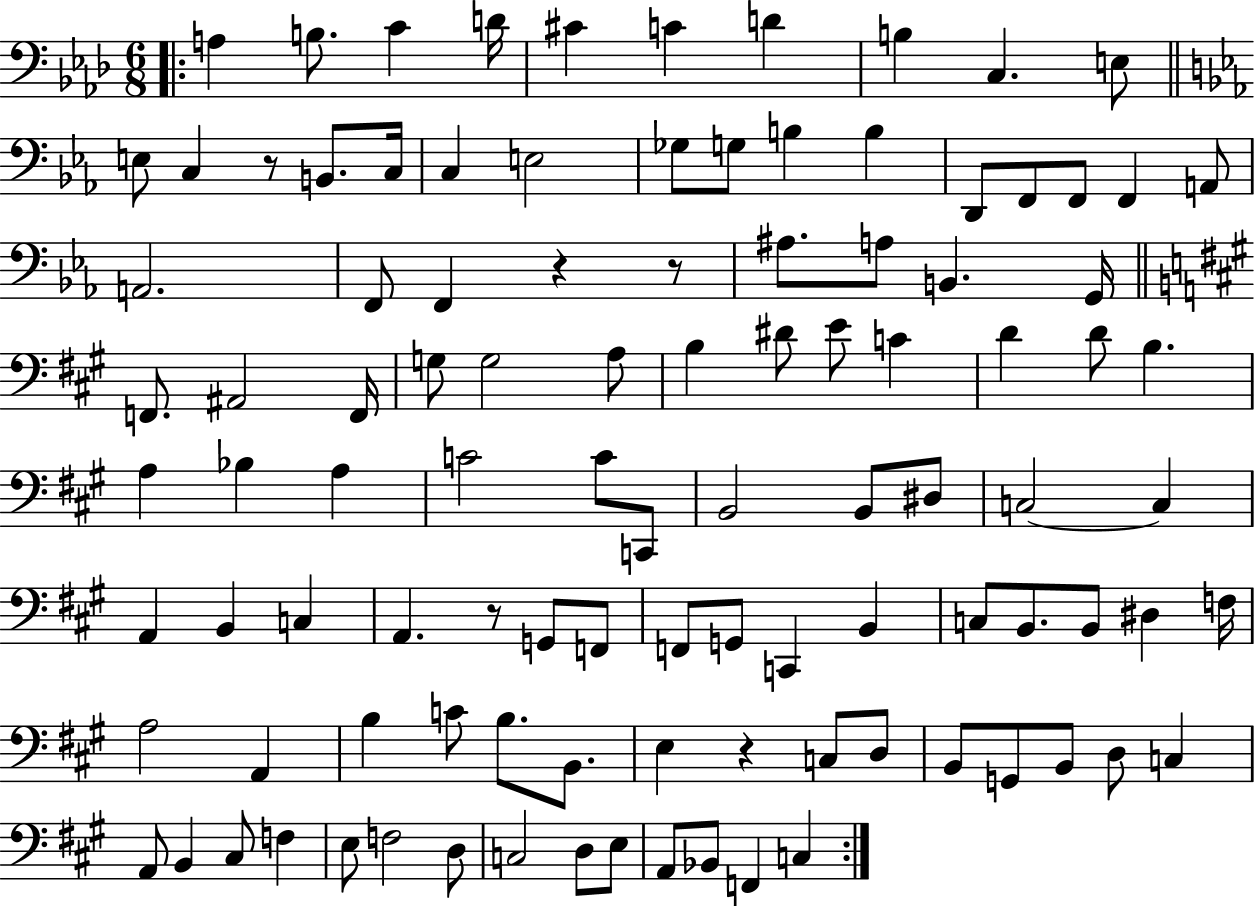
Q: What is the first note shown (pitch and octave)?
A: A3